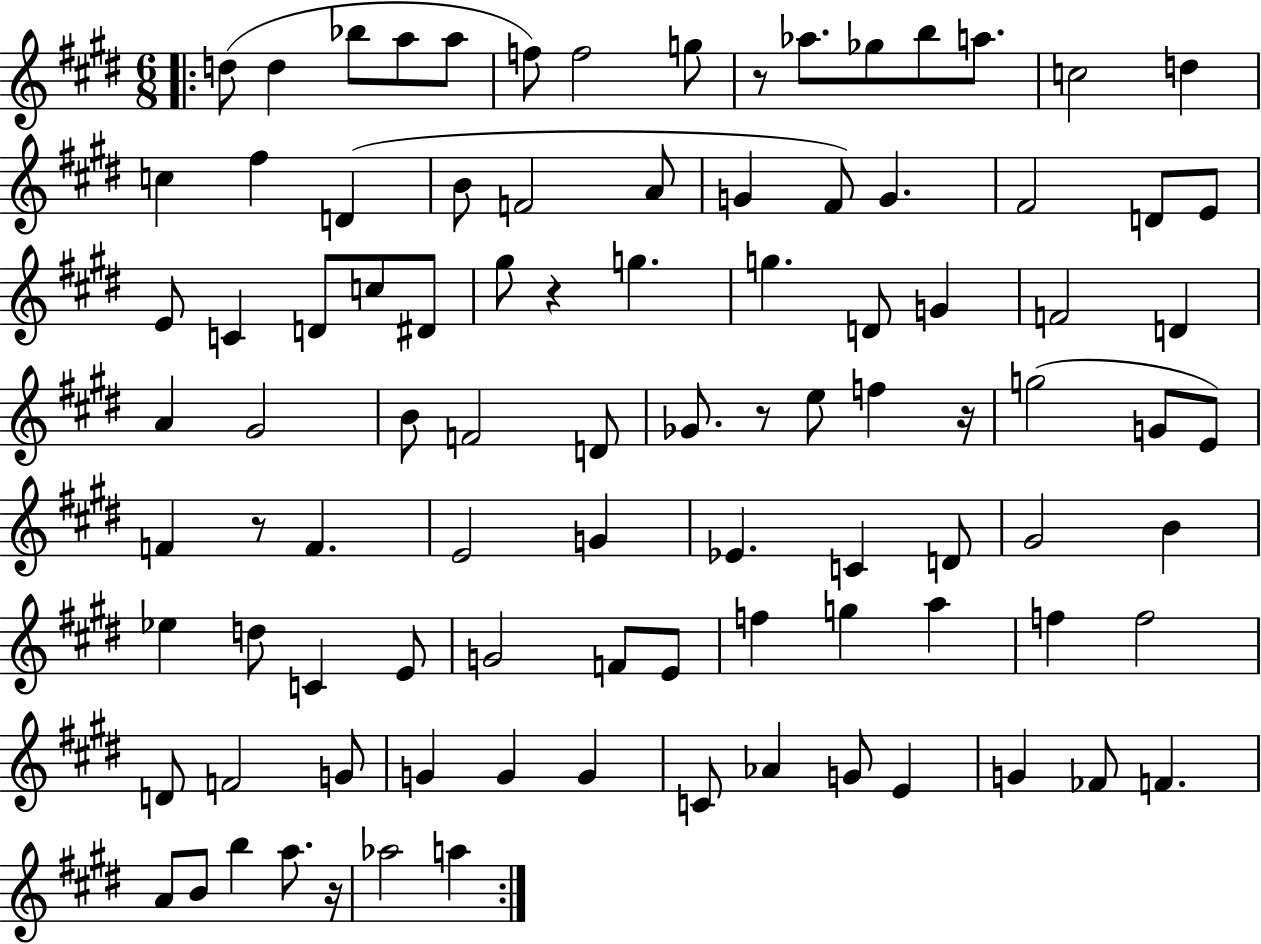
{
  \clef treble
  \numericTimeSignature
  \time 6/8
  \key e \major
  \repeat volta 2 { \bar ".|:" d''8( d''4 bes''8 a''8 a''8 | f''8) f''2 g''8 | r8 aes''8. ges''8 b''8 a''8. | c''2 d''4 | \break c''4 fis''4 d'4( | b'8 f'2 a'8 | g'4 fis'8) g'4. | fis'2 d'8 e'8 | \break e'8 c'4 d'8 c''8 dis'8 | gis''8 r4 g''4. | g''4. d'8 g'4 | f'2 d'4 | \break a'4 gis'2 | b'8 f'2 d'8 | ges'8. r8 e''8 f''4 r16 | g''2( g'8 e'8) | \break f'4 r8 f'4. | e'2 g'4 | ees'4. c'4 d'8 | gis'2 b'4 | \break ees''4 d''8 c'4 e'8 | g'2 f'8 e'8 | f''4 g''4 a''4 | f''4 f''2 | \break d'8 f'2 g'8 | g'4 g'4 g'4 | c'8 aes'4 g'8 e'4 | g'4 fes'8 f'4. | \break a'8 b'8 b''4 a''8. r16 | aes''2 a''4 | }
}